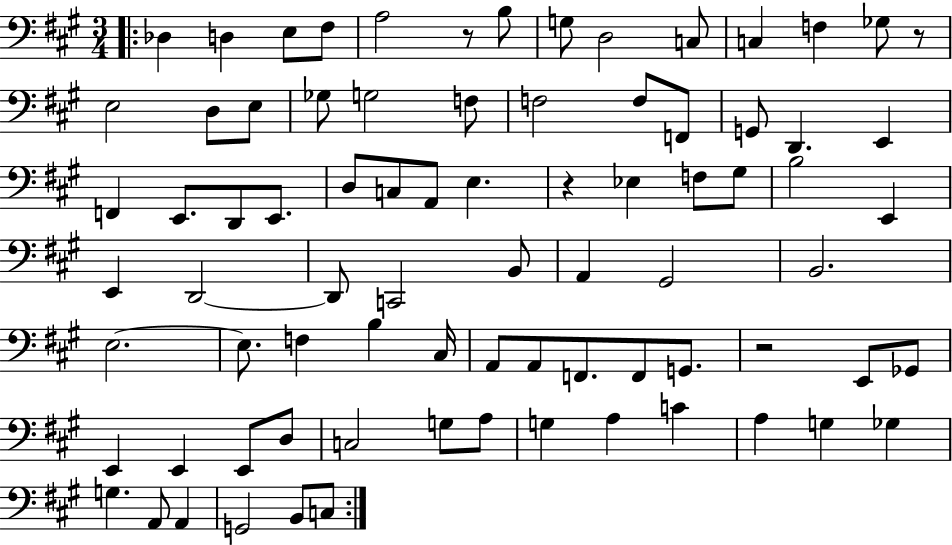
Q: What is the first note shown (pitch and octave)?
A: Db3